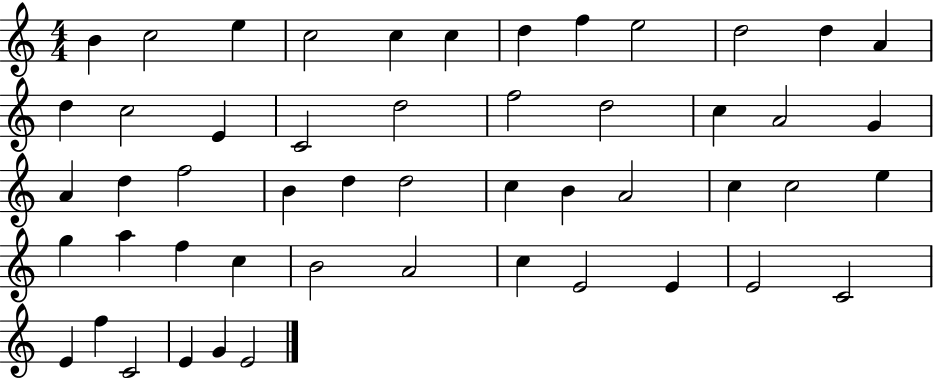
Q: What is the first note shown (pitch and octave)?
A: B4